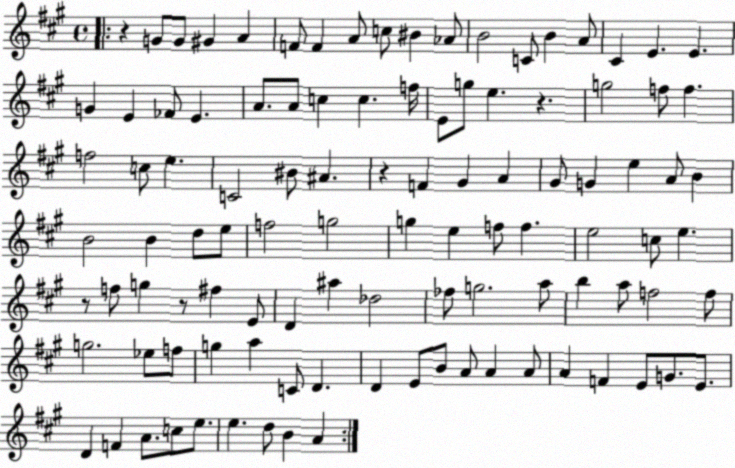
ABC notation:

X:1
T:
M:C
L:1/8
K:A
|: z2 =G =G ^G2 A2 | =F =F2 A =c ^B2 _A | B4 =C B2 A | C2 E3 E3 |
=G2 E2 _F E3 | A3/2 A =c2 =c3 =f/2 | E =g e3 z3 | =g4 =f =f3 |
=f4 =c e3 | =C4 ^B ^A3 | z2 =F2 G2 A2 | G =G2 e2 A B2 |
B4 B2 d e | =f4 =g4 | =g2 e2 =f =f3 | e4 =c e3 |
z =f =g2 z ^f2 E | D2 ^a2 _d4 | _f =g6 a | b2 a =f4 =f |
=g6 _e =f | =g2 a2 =C D3 | D2 E B A A2 A | A2 =F2 E =G3/2 E3/2 |
D2 =F2 A3/2 =c e3/2 | e3 d B2 A2 :|